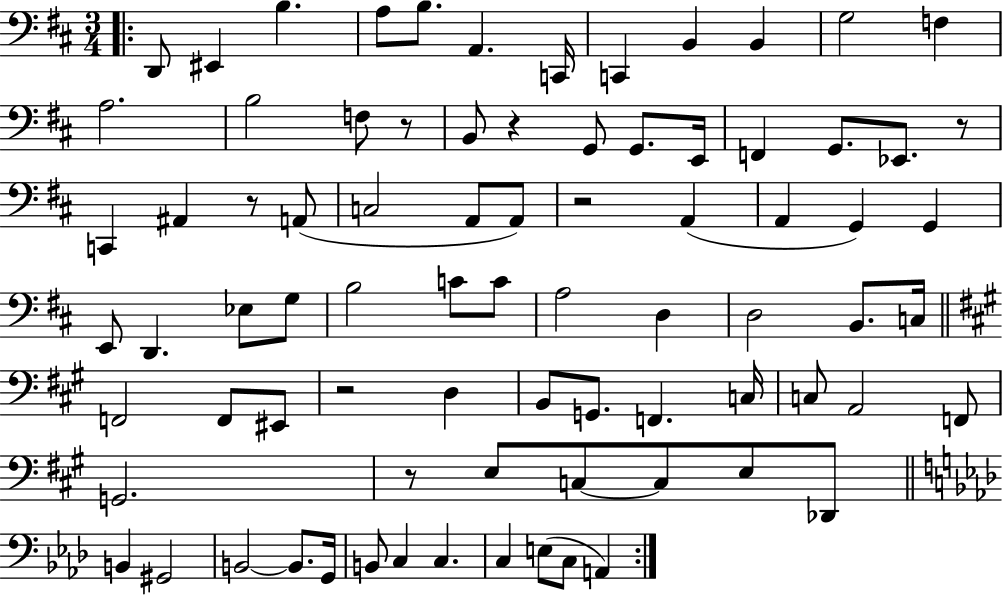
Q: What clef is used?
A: bass